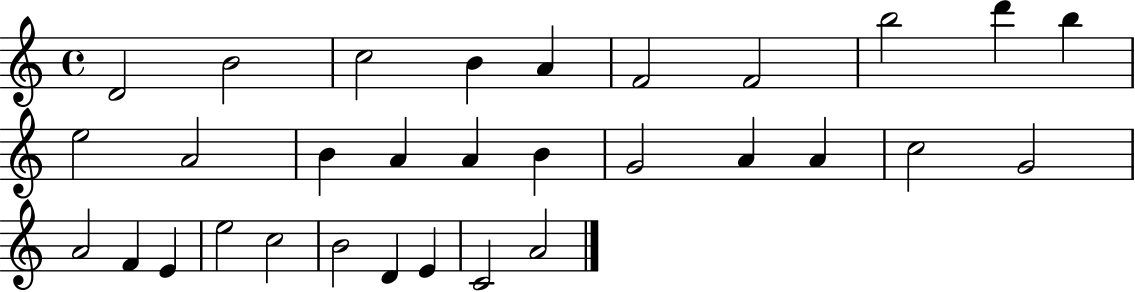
X:1
T:
M:C
L:1/8
K:C
D4 B4 | c4 B2 A2 | F4 F4 | b4 d'2 b2 |
e4 A4 | B2 A2 A2 B2 | G4 A2 A2 | c4 G4 |
A4 F2 E2 | e4 c4 | B4 D2 E2 | C4 A4 |]